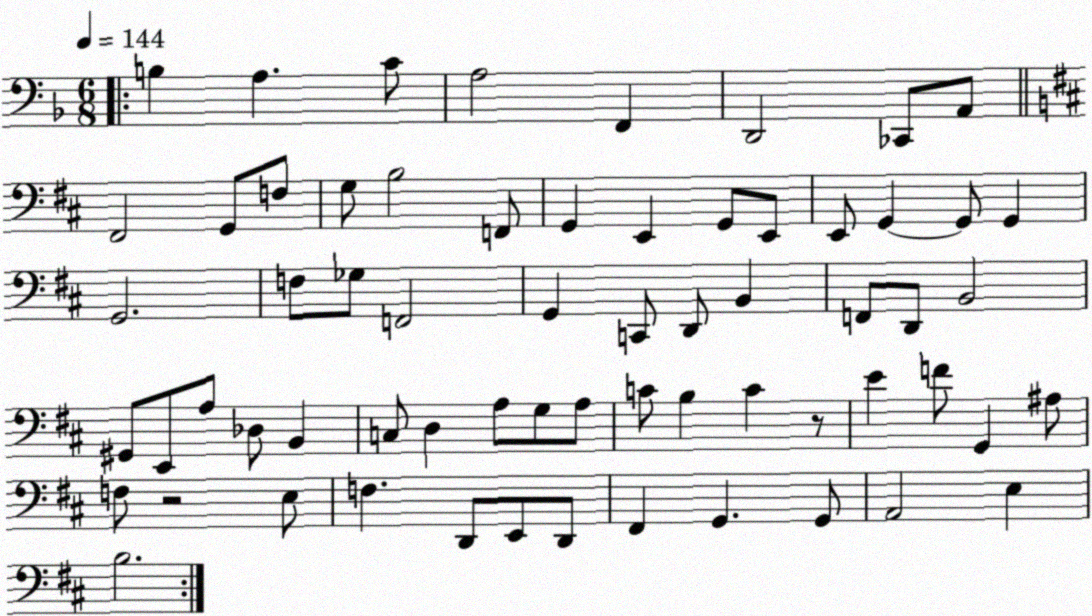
X:1
T:
M:6/8
L:1/8
Q:1/4=144
K:F clef=bass
|: =B,2 A,3 C | A,4 F,,2 | D,,4 _C,, A,, ||
K:D clef=bass
F,,4 G,, =F, | G, B,4 =F,, | G,,2 E,,2 G,, E,, | E,, G,,2- G,, G,,2 |
G,,6 | =F, _G, =F,,4 | G,,2 =C,, D,, B,,2 | =F,, D,, B,,4 |
^G,, E,, A, _D, B,,2 | =C, D,2 A, G, A, | =C B,2 =C2 z | E2 =F G,,2 ^A, |
=F, z4 E, | =F,3 D,, E,, D,, | F,,2 G,,3 G,, | A,,4 E,2 |
B,6 :|